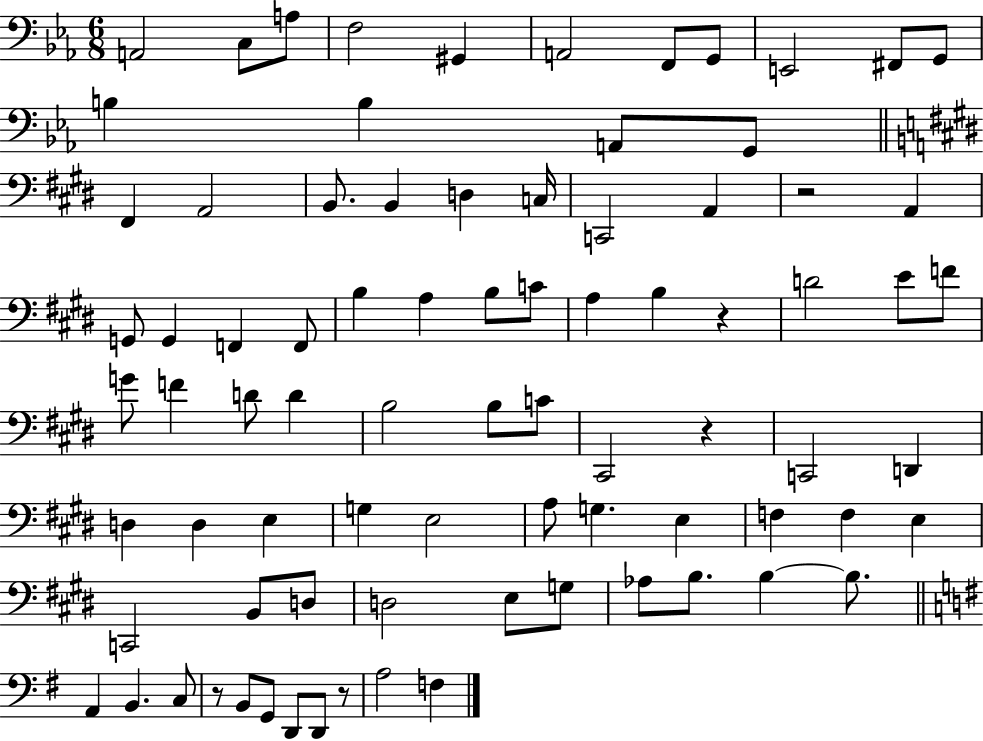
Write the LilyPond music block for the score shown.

{
  \clef bass
  \numericTimeSignature
  \time 6/8
  \key ees \major
  a,2 c8 a8 | f2 gis,4 | a,2 f,8 g,8 | e,2 fis,8 g,8 | \break b4 b4 a,8 g,8 | \bar "||" \break \key e \major fis,4 a,2 | b,8. b,4 d4 c16 | c,2 a,4 | r2 a,4 | \break g,8 g,4 f,4 f,8 | b4 a4 b8 c'8 | a4 b4 r4 | d'2 e'8 f'8 | \break g'8 f'4 d'8 d'4 | b2 b8 c'8 | cis,2 r4 | c,2 d,4 | \break d4 d4 e4 | g4 e2 | a8 g4. e4 | f4 f4 e4 | \break c,2 b,8 d8 | d2 e8 g8 | aes8 b8. b4~ b8. | \bar "||" \break \key g \major a,4 b,4. c8 | r8 b,8 g,8 d,8 d,8 r8 | a2 f4 | \bar "|."
}